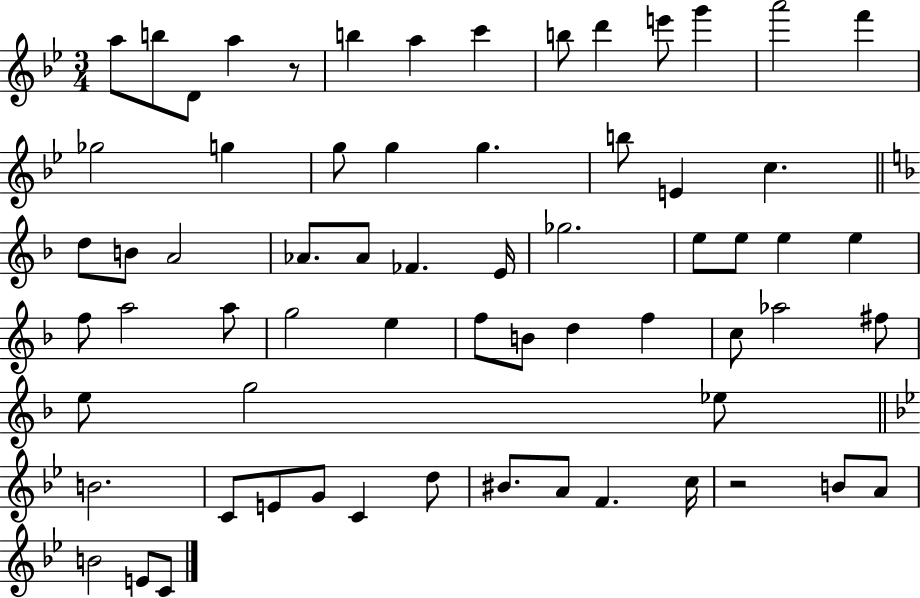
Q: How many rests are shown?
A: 2